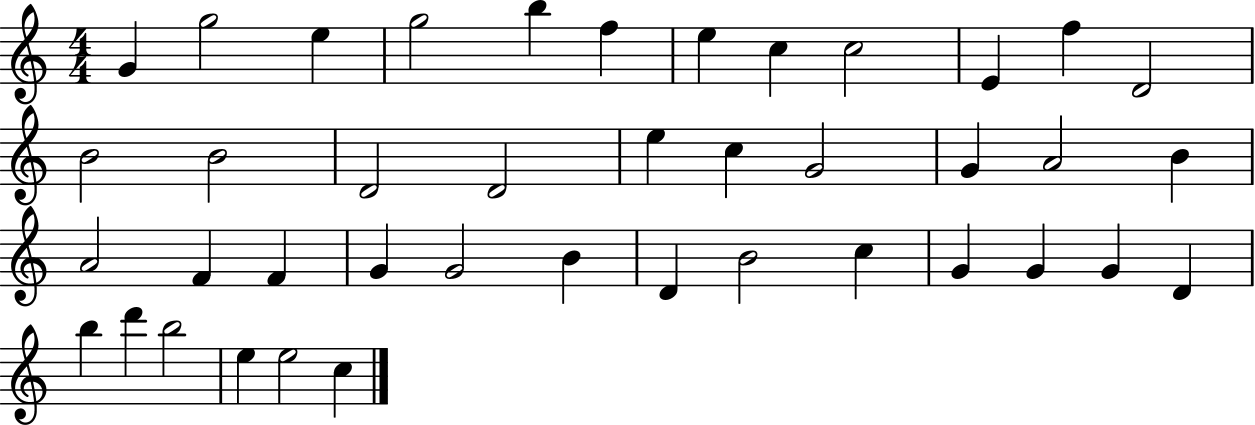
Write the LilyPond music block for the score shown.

{
  \clef treble
  \numericTimeSignature
  \time 4/4
  \key c \major
  g'4 g''2 e''4 | g''2 b''4 f''4 | e''4 c''4 c''2 | e'4 f''4 d'2 | \break b'2 b'2 | d'2 d'2 | e''4 c''4 g'2 | g'4 a'2 b'4 | \break a'2 f'4 f'4 | g'4 g'2 b'4 | d'4 b'2 c''4 | g'4 g'4 g'4 d'4 | \break b''4 d'''4 b''2 | e''4 e''2 c''4 | \bar "|."
}